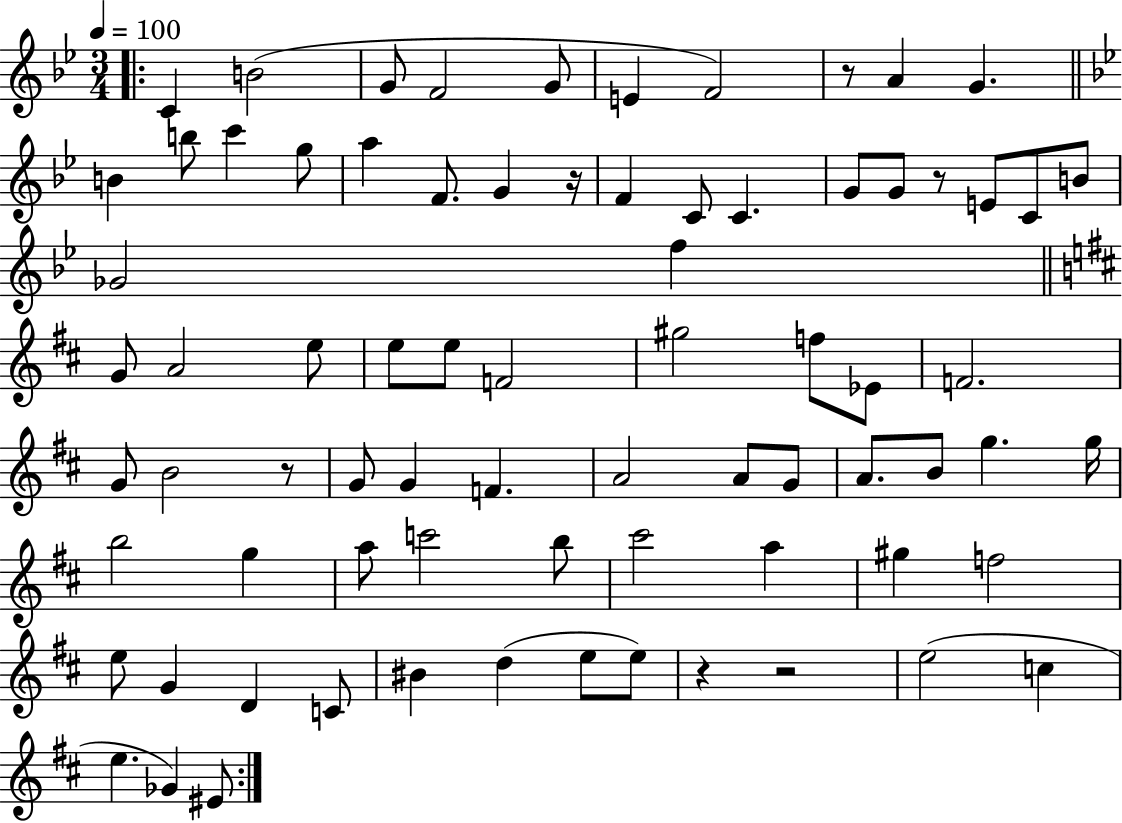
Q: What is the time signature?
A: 3/4